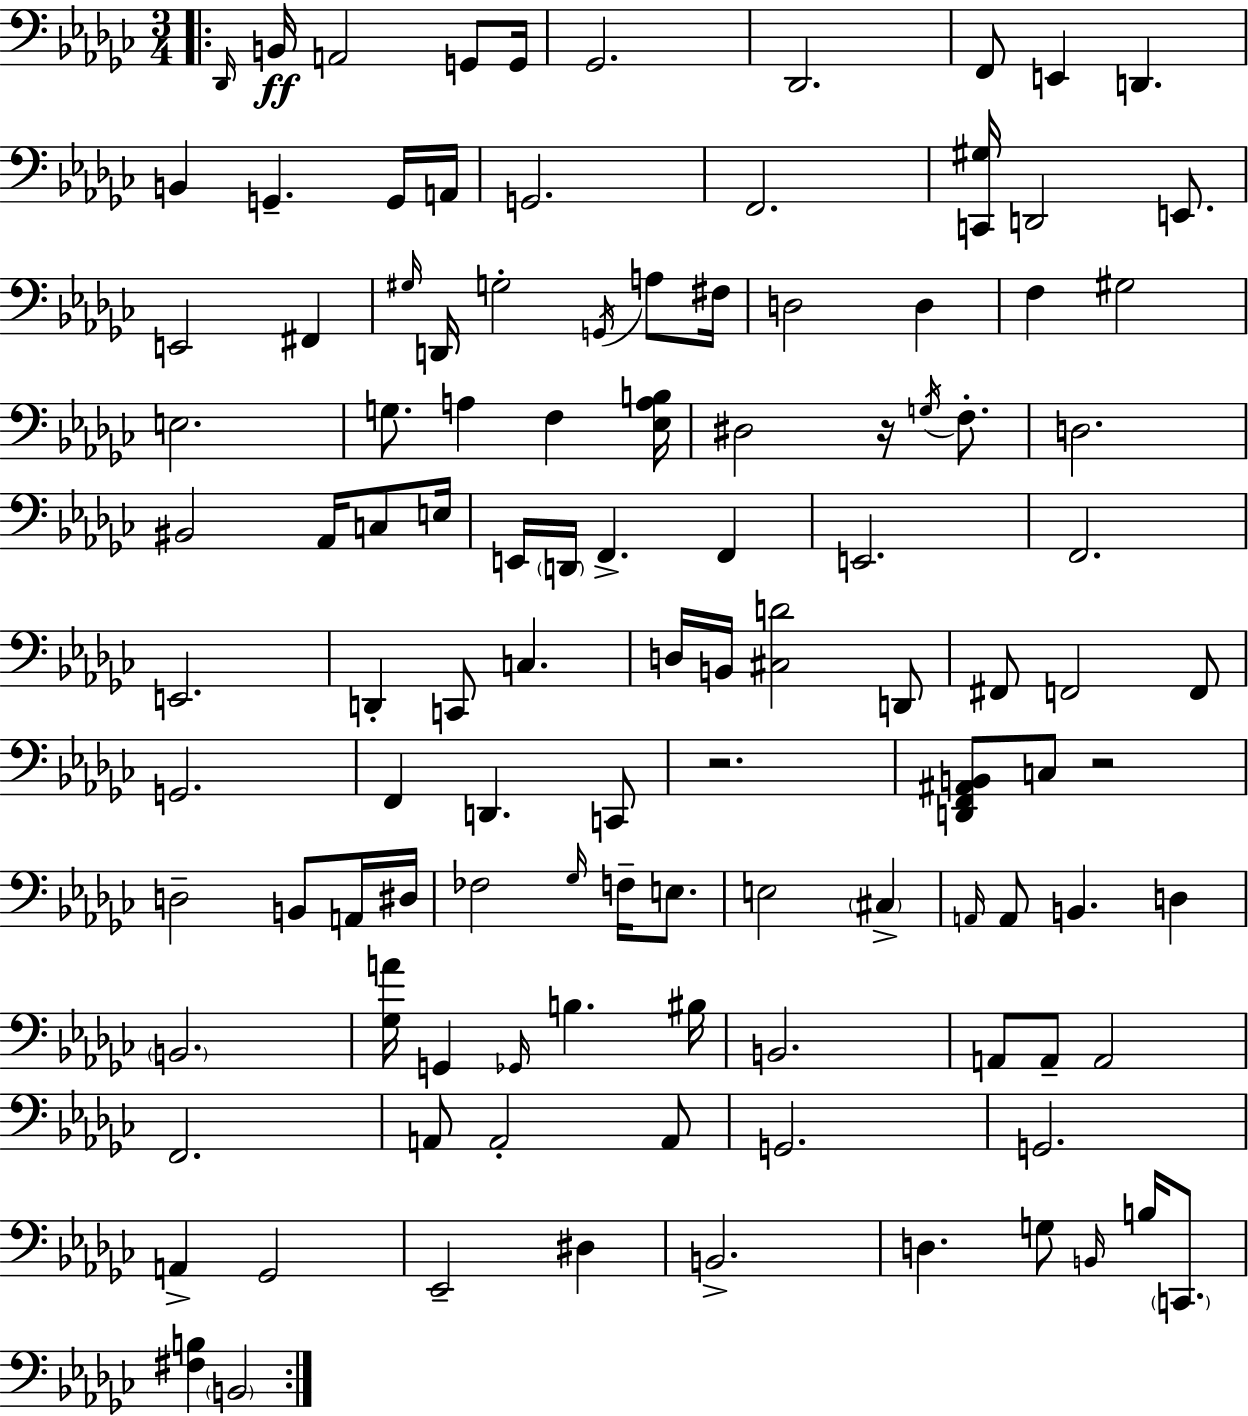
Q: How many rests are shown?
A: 3